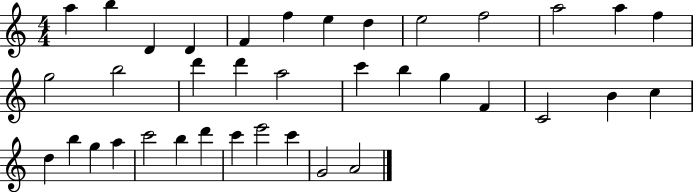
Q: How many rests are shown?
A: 0